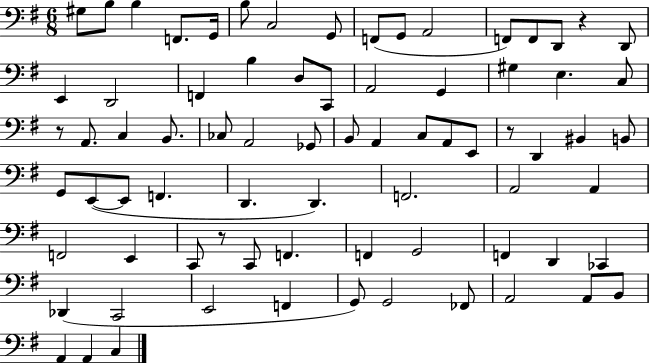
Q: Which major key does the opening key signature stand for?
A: G major